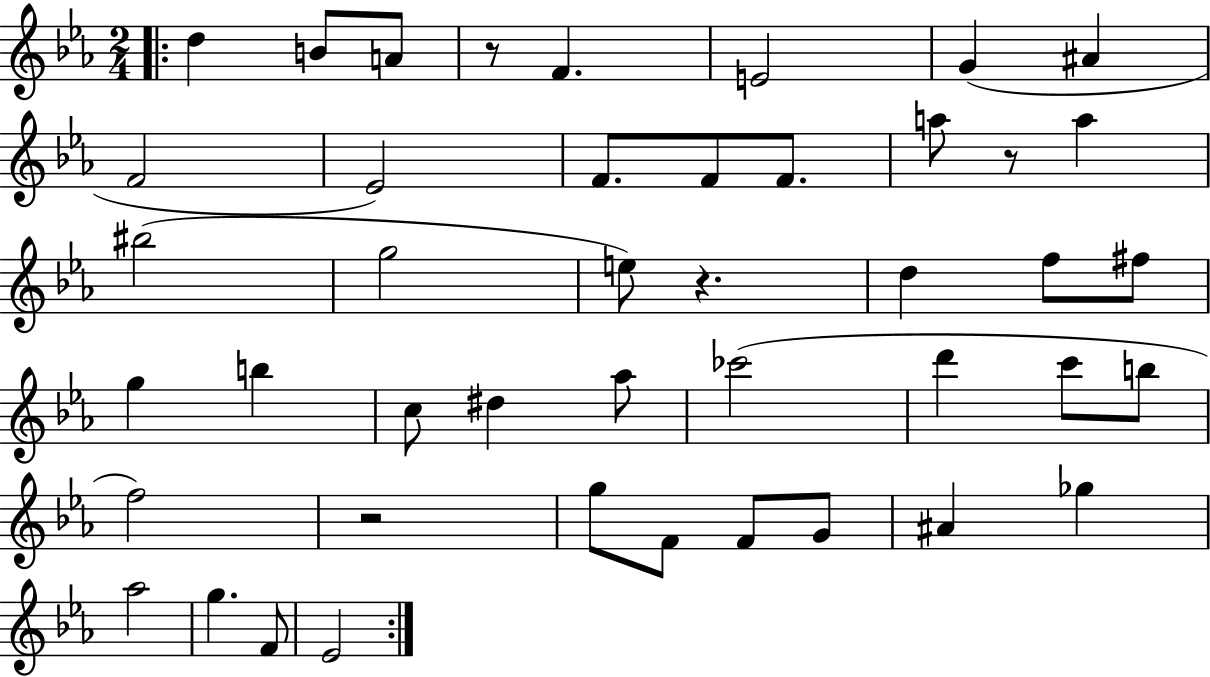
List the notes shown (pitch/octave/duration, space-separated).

D5/q B4/e A4/e R/e F4/q. E4/h G4/q A#4/q F4/h Eb4/h F4/e. F4/e F4/e. A5/e R/e A5/q B#5/h G5/h E5/e R/q. D5/q F5/e F#5/e G5/q B5/q C5/e D#5/q Ab5/e Cb6/h D6/q C6/e B5/e F5/h R/h G5/e F4/e F4/e G4/e A#4/q Gb5/q Ab5/h G5/q. F4/e Eb4/h